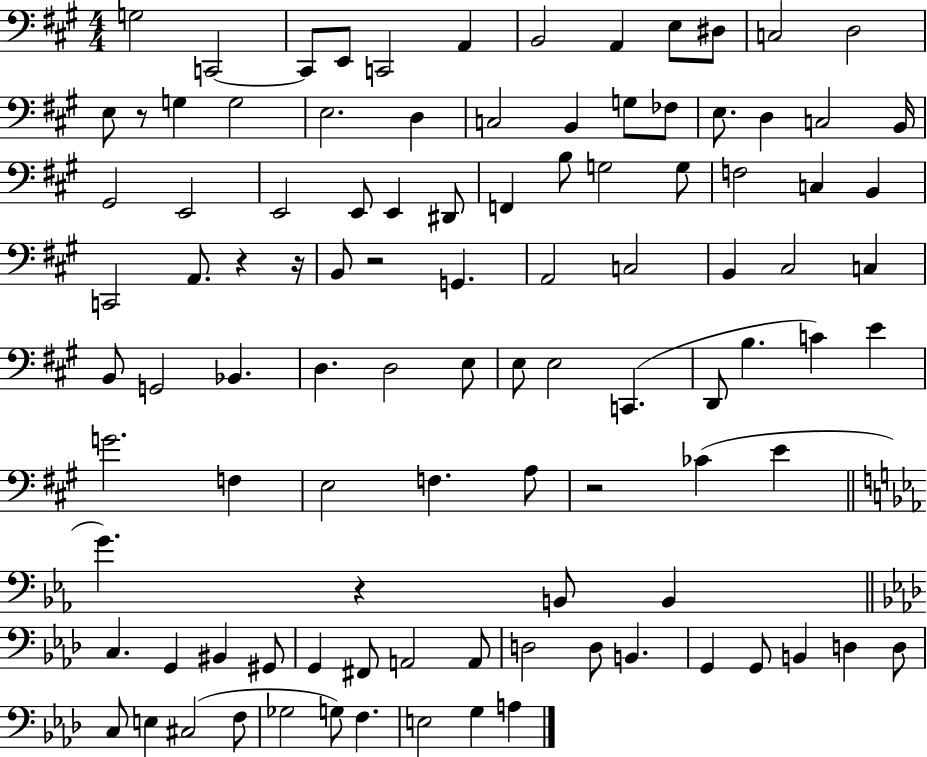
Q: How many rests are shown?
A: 6